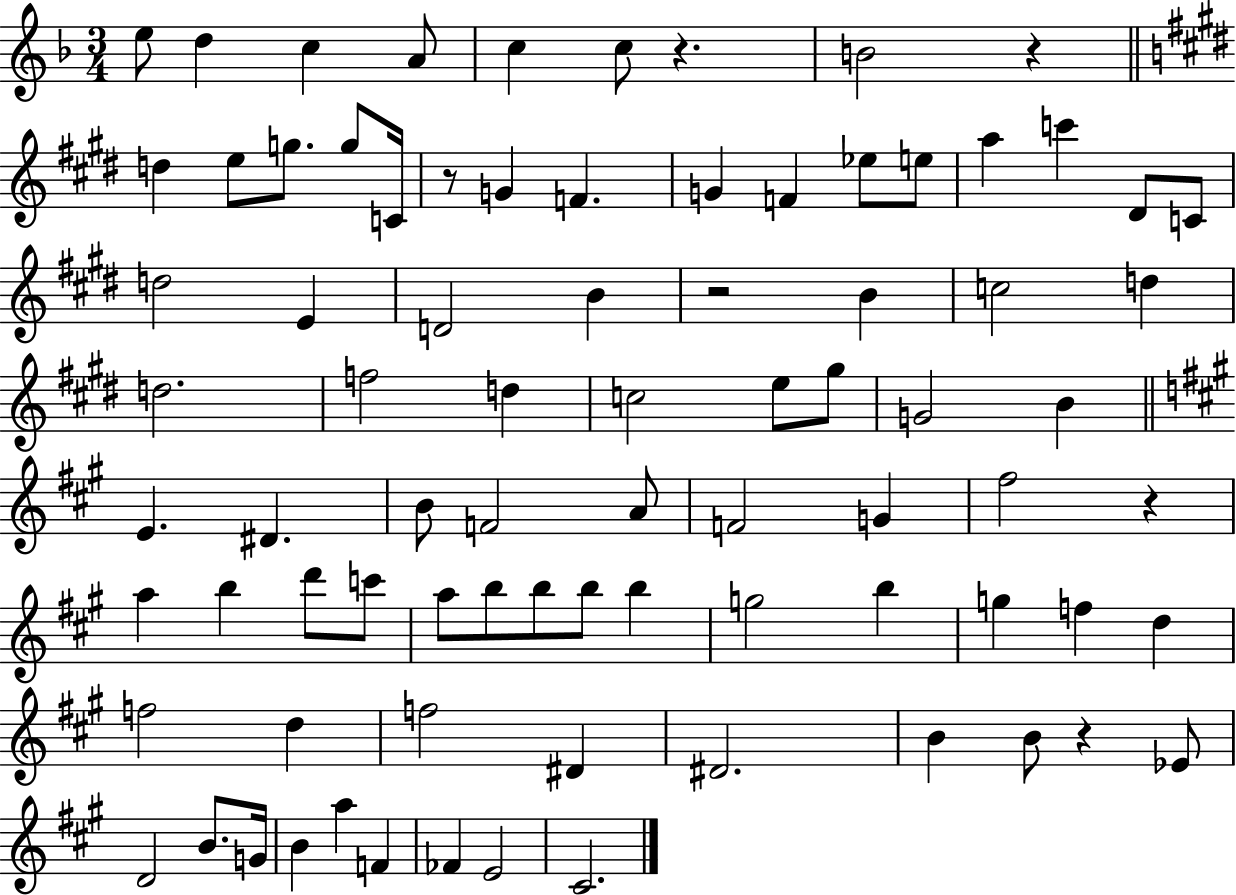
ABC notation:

X:1
T:
M:3/4
L:1/8
K:F
e d2 c2 A | c2 c z3 | =B4 z2 ||
K:E
=d2 e =g3/2 =g =C/2 | z =G2 =F3 | =G2 =F2 _e =e | a2 =c'2 D =C |
=d4 E2 | =D4 B2 | z4 B2 | =c4 =d2 |
=d6 | =f4 =d2 | =c4 e g | =G4 B2 ||
K:A
E3 ^D3 | B =F4 A | =F4 =G2 | f4 z2 |
a2 b2 d' =c' | a b b b b2 | =g4 b2 | =g2 =f2 d2 |
=f4 d2 | =f4 ^D2 | ^D6 | B2 B z2 _E |
D4 B3/2 =G/2 | B2 a2 =F2 | _F2 E4 | C6 |]